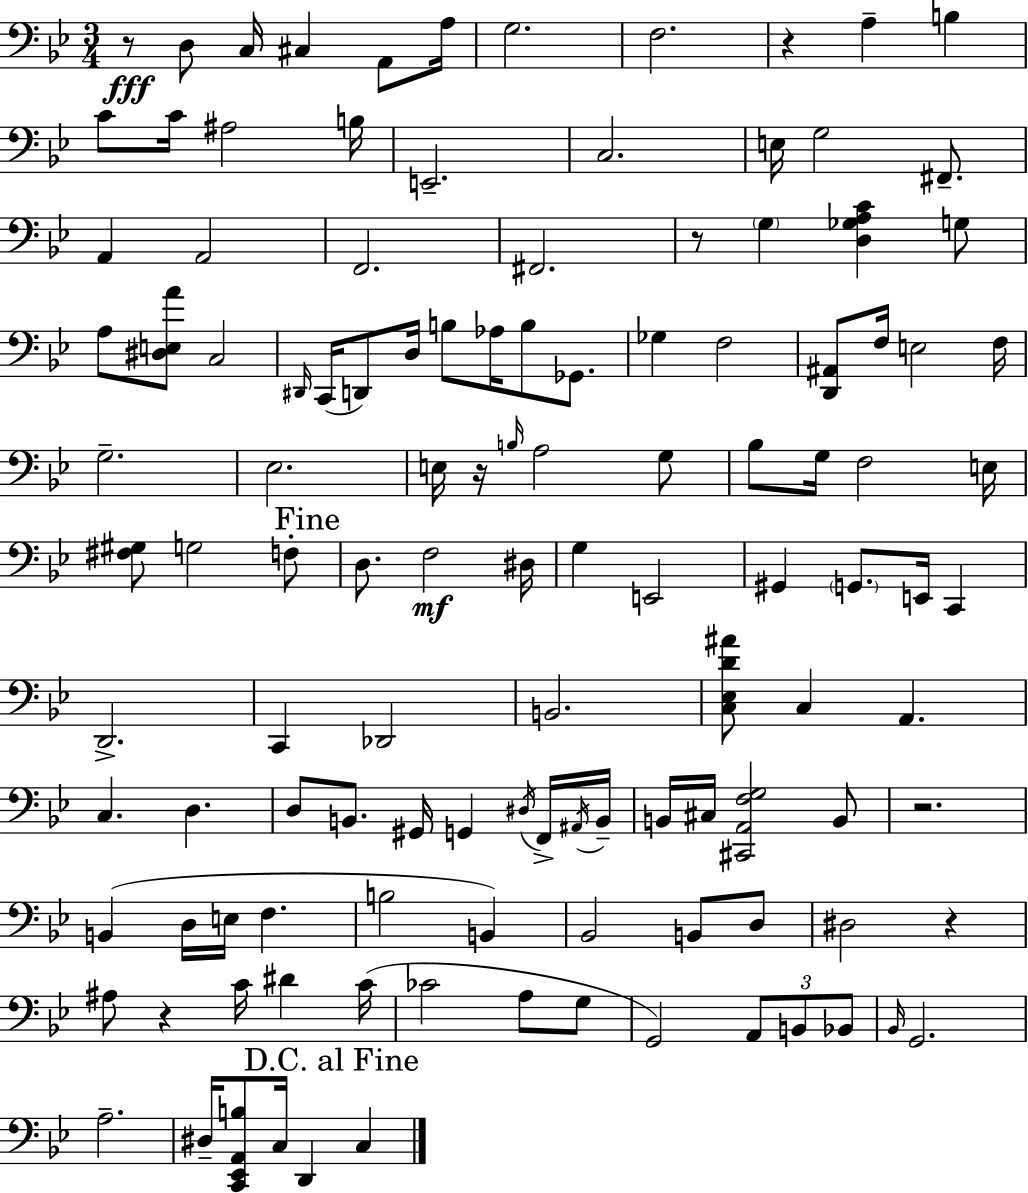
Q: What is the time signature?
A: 3/4